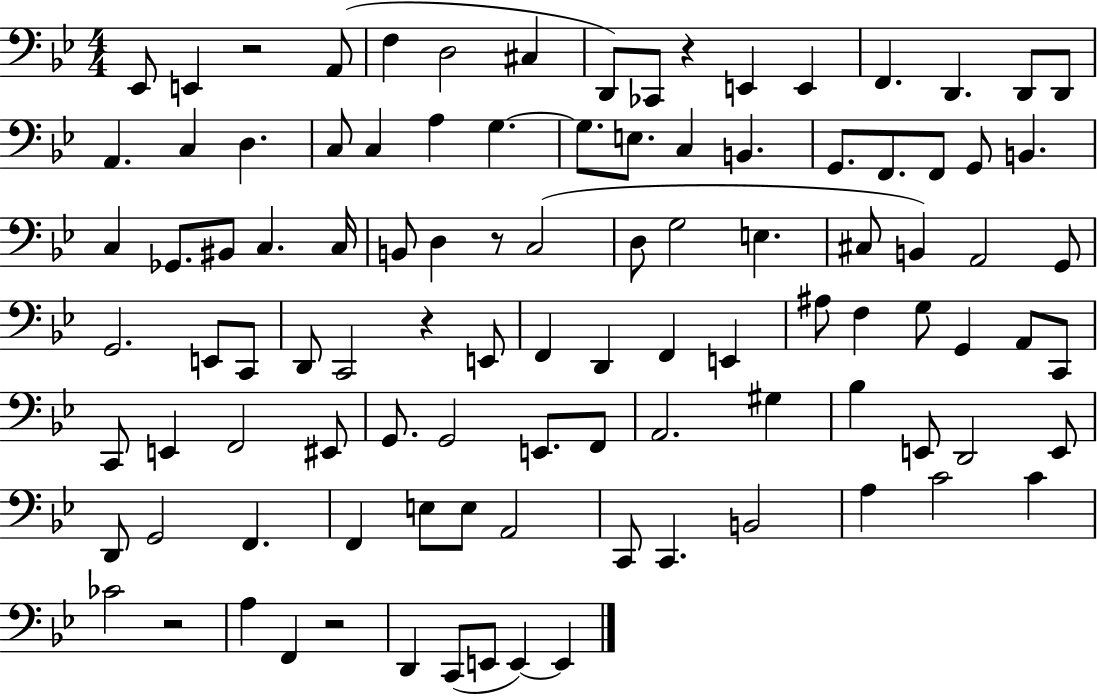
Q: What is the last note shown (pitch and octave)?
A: E2